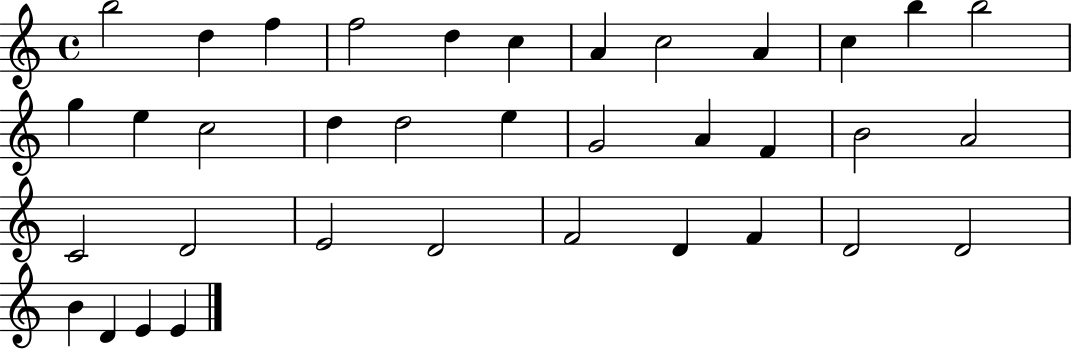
{
  \clef treble
  \time 4/4
  \defaultTimeSignature
  \key c \major
  b''2 d''4 f''4 | f''2 d''4 c''4 | a'4 c''2 a'4 | c''4 b''4 b''2 | \break g''4 e''4 c''2 | d''4 d''2 e''4 | g'2 a'4 f'4 | b'2 a'2 | \break c'2 d'2 | e'2 d'2 | f'2 d'4 f'4 | d'2 d'2 | \break b'4 d'4 e'4 e'4 | \bar "|."
}